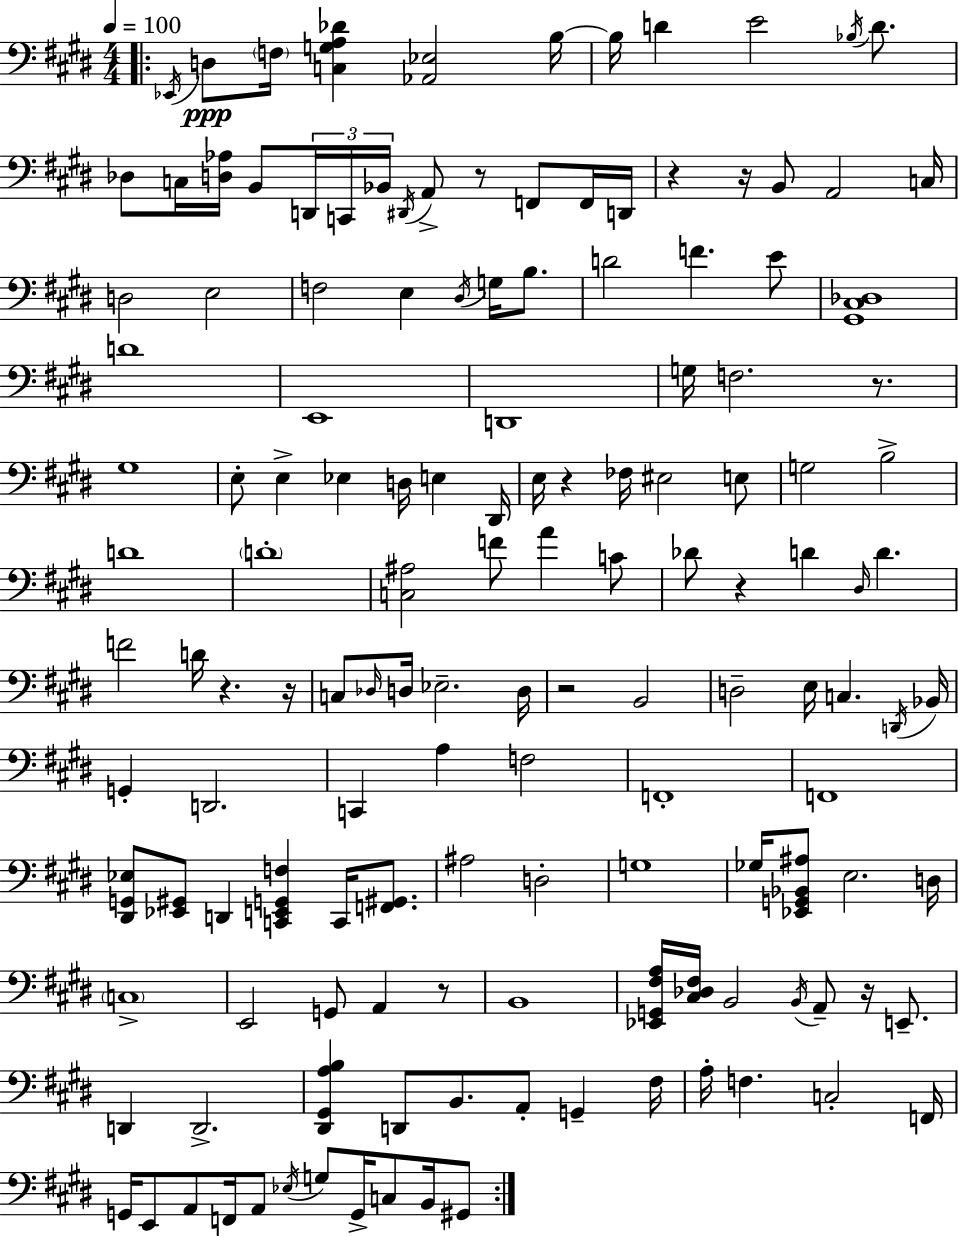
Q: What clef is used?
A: bass